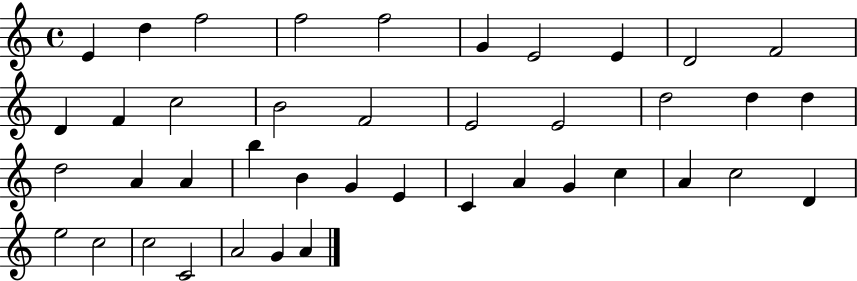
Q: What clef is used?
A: treble